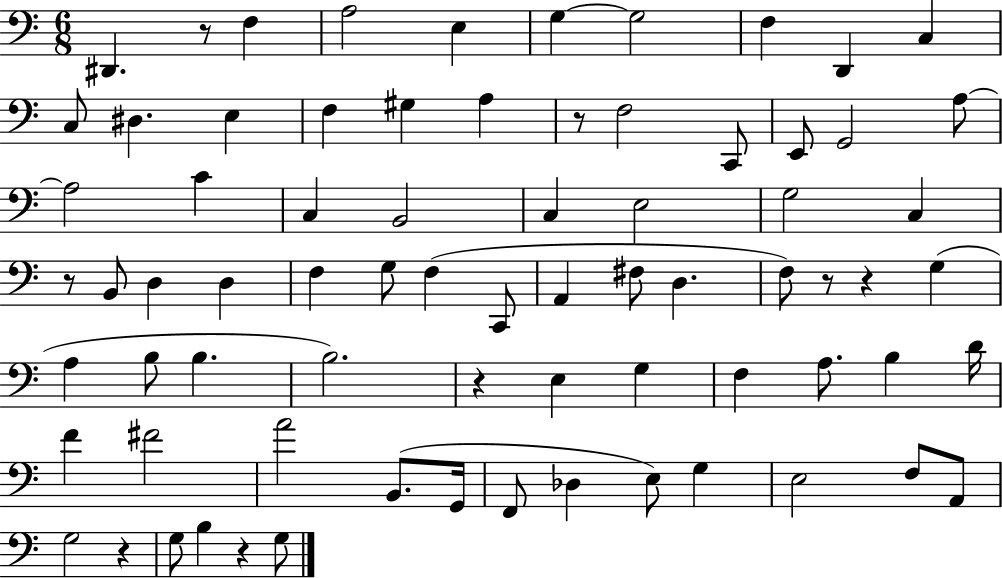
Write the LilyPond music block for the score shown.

{
  \clef bass
  \numericTimeSignature
  \time 6/8
  \key c \major
  dis,4. r8 f4 | a2 e4 | g4~ g2 | f4 d,4 c4 | \break c8 dis4. e4 | f4 gis4 a4 | r8 f2 c,8 | e,8 g,2 a8~ | \break a2 c'4 | c4 b,2 | c4 e2 | g2 c4 | \break r8 b,8 d4 d4 | f4 g8 f4( c,8 | a,4 fis8 d4. | f8) r8 r4 g4( | \break a4 b8 b4. | b2.) | r4 e4 g4 | f4 a8. b4 d'16 | \break f'4 fis'2 | a'2 b,8.( g,16 | f,8 des4 e8) g4 | e2 f8 a,8 | \break g2 r4 | g8 b4 r4 g8 | \bar "|."
}